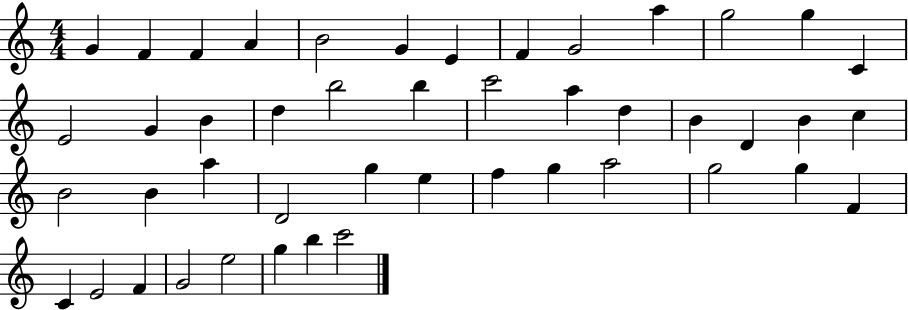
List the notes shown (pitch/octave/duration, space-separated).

G4/q F4/q F4/q A4/q B4/h G4/q E4/q F4/q G4/h A5/q G5/h G5/q C4/q E4/h G4/q B4/q D5/q B5/h B5/q C6/h A5/q D5/q B4/q D4/q B4/q C5/q B4/h B4/q A5/q D4/h G5/q E5/q F5/q G5/q A5/h G5/h G5/q F4/q C4/q E4/h F4/q G4/h E5/h G5/q B5/q C6/h